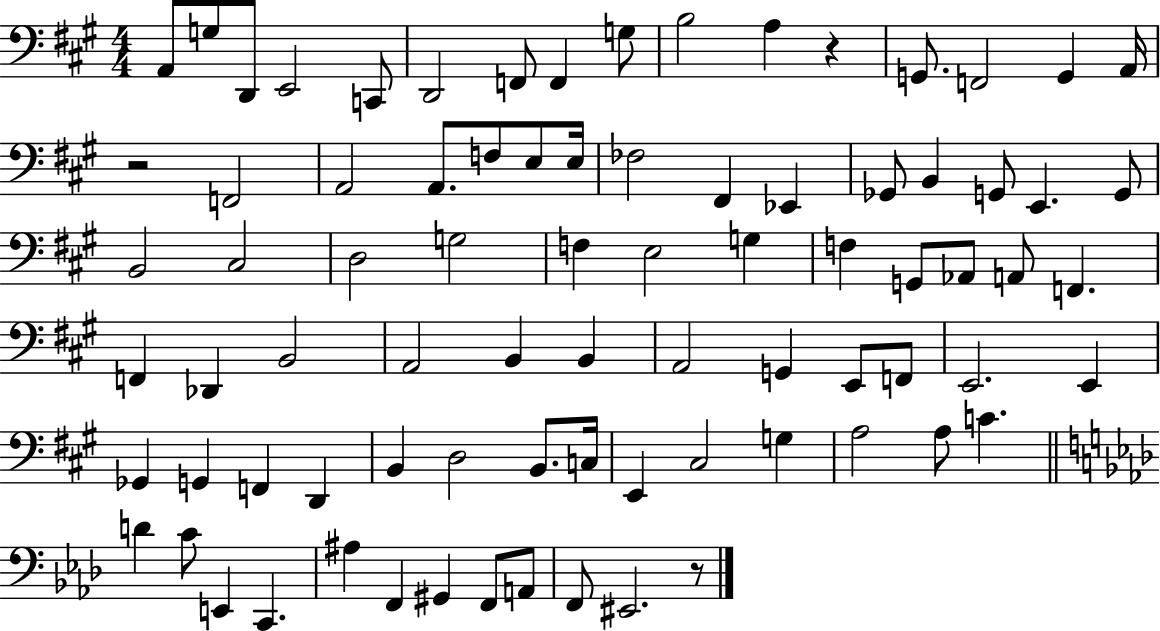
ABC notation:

X:1
T:
M:4/4
L:1/8
K:A clef=bass
A,, =G, D,, E,,4 =C,, | D,,4 =F,, =F,,2 =G, | B,4 A,2 z2 | =G,,3/2 =F,,4 =G,,2 A,,/2 |
z4 =F,,4 | A,,4 A,,3/2 =F, E, E,/2 | _F,4 ^F,,2 _E,,2 | _G,, B,,2 =G,, E,,3 =G,, |
B,,4 C,4 | D,4 =G,4 | =F,2 E,4 =G,2 | =F,2 =G,, _A,, =A,, =F,,3 |
=F,,2 _D,,2 B,,4 | A,,4 B,,2 B,,2 | A,,4 =G,,2 E,, =F,, | E,,6 E,,2 |
_G,,2 =G,,2 =F,,2 D,,2 | B,,2 D,4 B,,3/2 =C,/2 | E,,2 C,4 =G,2 | A,4 A, =C3 ||
K:Ab clef=bass
=D2 C =E,,2 C,,3 | ^A,2 F,,2 ^G,,2 F,, =A,, | F,, ^E,,6 z |]